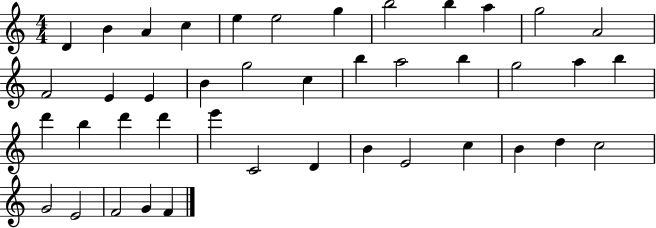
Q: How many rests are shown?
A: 0